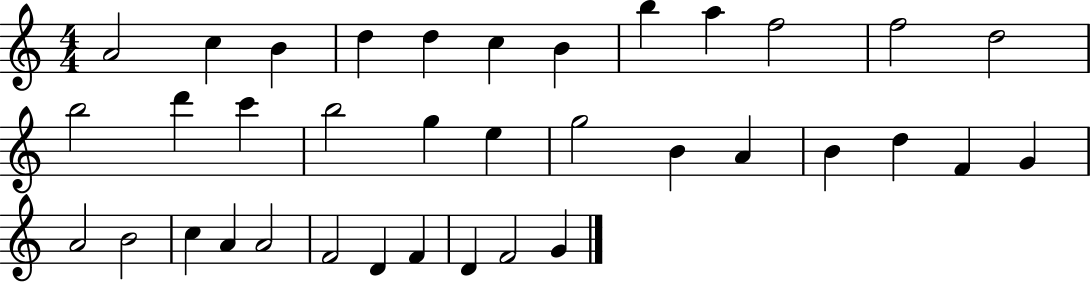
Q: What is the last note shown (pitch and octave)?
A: G4